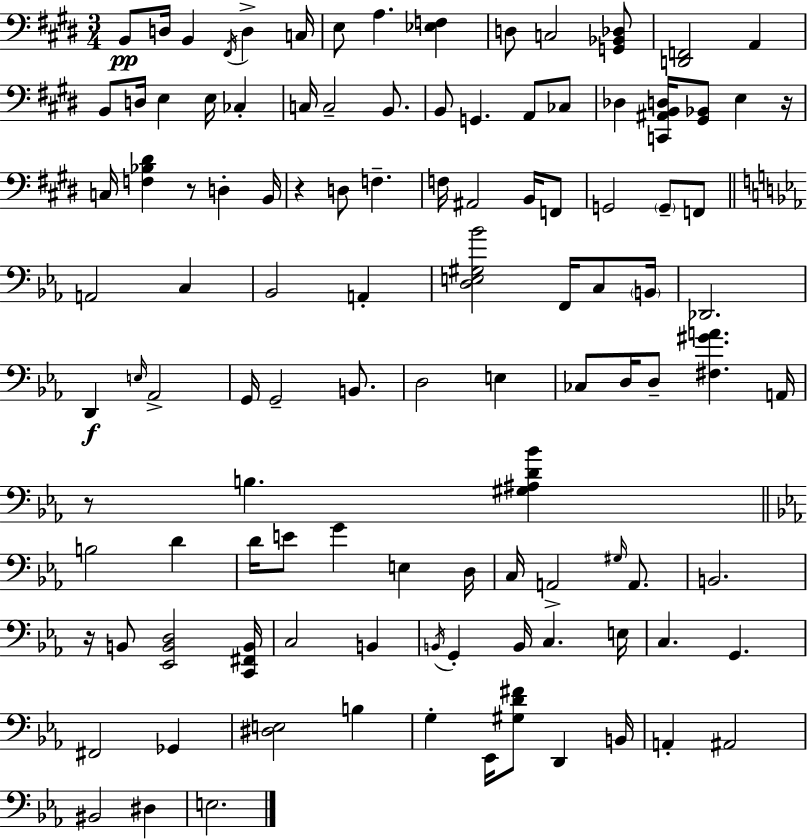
{
  \clef bass
  \numericTimeSignature
  \time 3/4
  \key e \major
  b,8\pp d16 b,4 \acciaccatura { fis,16 } d4-> c16 | e8 a4. <ees f>4 | d8 c2 <g, bes, des>8 | <d, f,>2 a,4 | \break b,8 d16 e4 e16 ces4-. | c16 c2-- b,8. | b,8 g,4. a,8 ces8 | des4 <c, ais, b, d>16 <gis, bes,>8 e4 r16 | \break c16 <f bes dis'>4 r8 d4-. b,16 | r4 d8 f4.-- | f16 ais,2 b,16 f,8 | g,2 \parenthesize g,8-- f,8 | \break \bar "||" \break \key ees \major a,2 c4 | bes,2 a,4-. | <d e gis bes'>2 f,16 c8 \parenthesize b,16 | des,2. | \break d,4\f \grace { e16 } aes,2-> | g,16 g,2-- b,8. | d2 e4 | ces8 d16 d8-- <fis gis' a'>4. a,16 | \break r8 b4. <gis ais d' bes'>4 | \bar "||" \break \key ees \major b2 d'4 | d'16 e'8 g'4 e4 d16 | c16 a,2-> \grace { gis16 } a,8. | b,2. | \break r16 b,8 <ees, b, d>2 <c, fis, b,>16 | c2 b,4 | \acciaccatura { b,16 } g,4-. b,16 c4. e16 | c4. g,4. | \break fis,2 ges,4 | <dis e>2 b4 | g4-. ees,16 <gis d' fis'>8 d,4 b,16 | a,4-. ais,2 | \break bis,2 dis4 | e2. | \bar "|."
}